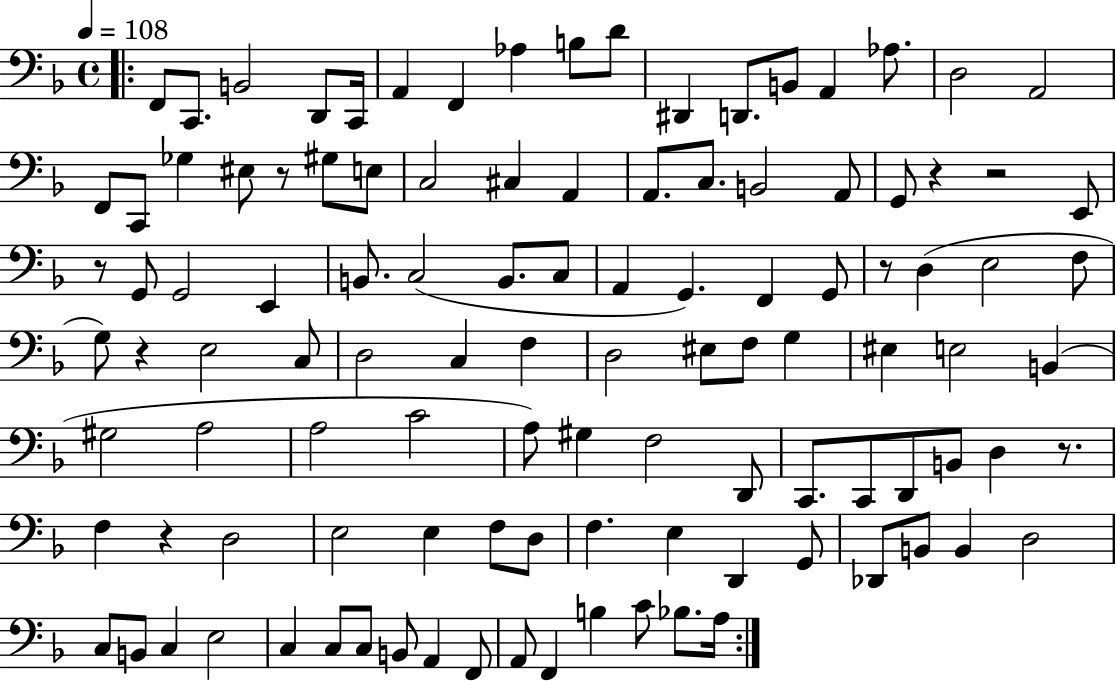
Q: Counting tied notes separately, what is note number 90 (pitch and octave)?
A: E3